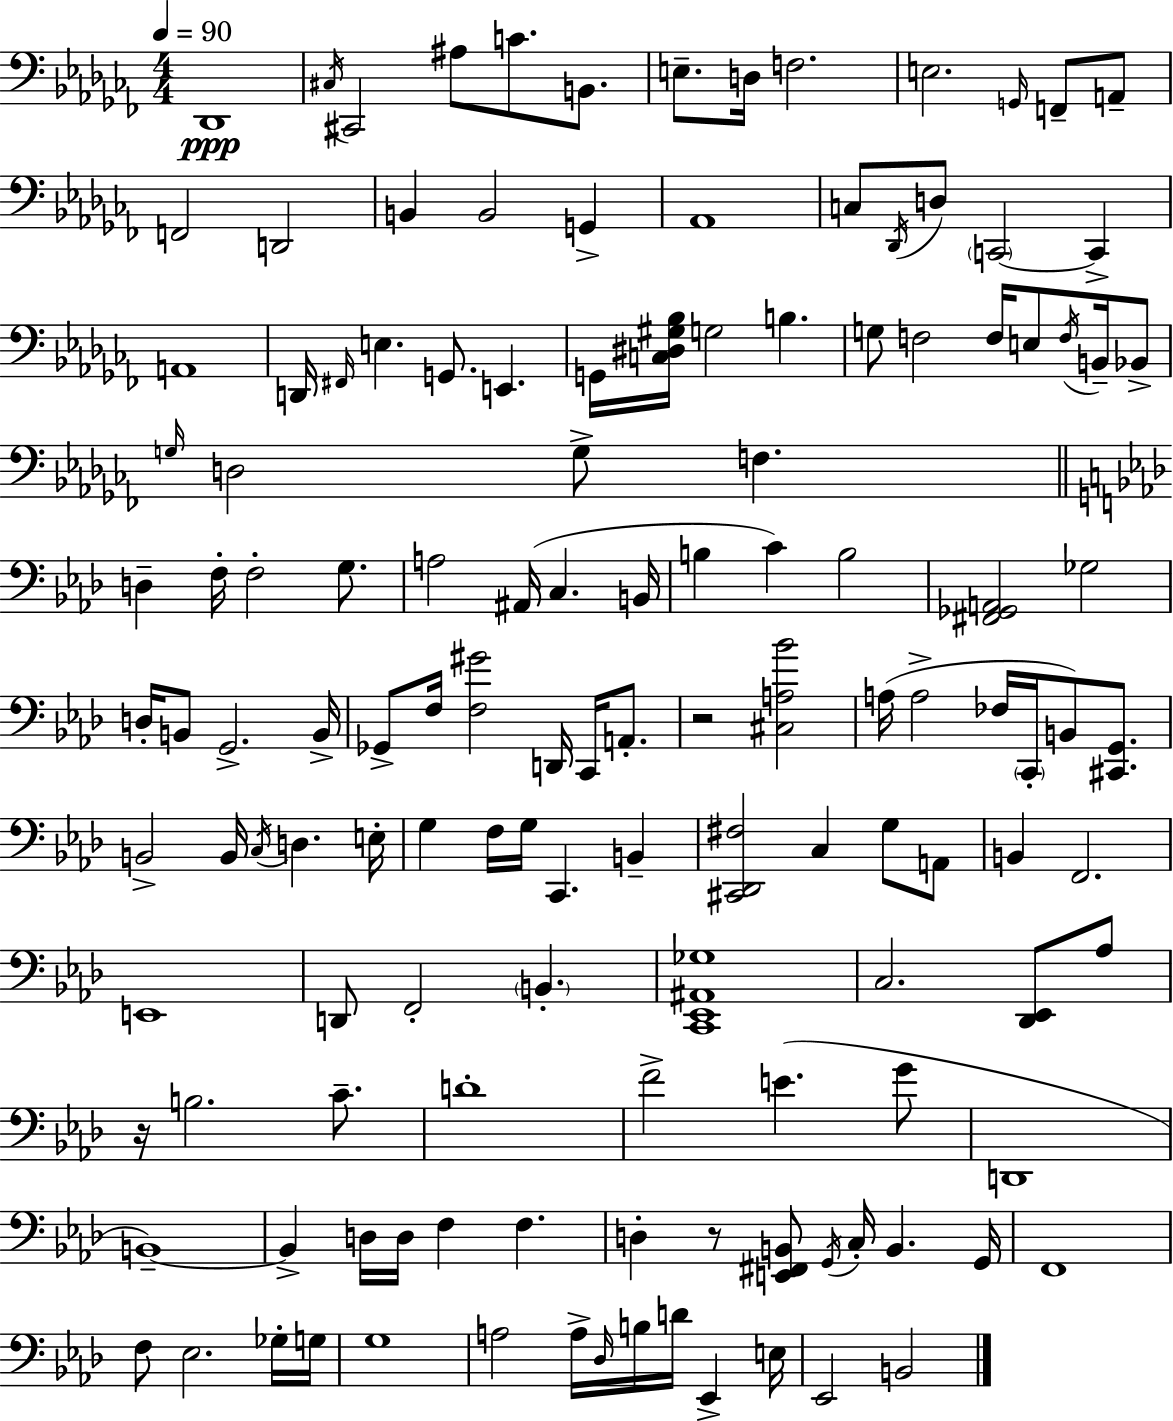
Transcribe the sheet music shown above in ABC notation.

X:1
T:
M:4/4
L:1/8
Q:1/4=90
K:Abm clef=bass
!ppp!D,,8 | {/^C,/2} ^C,,4 ^A, =C3/2 =B,,3/2 | !tenuto!=E,3/2 =D,/2 =F,6 | =E,6 {=G,,/2} !tenuto!=F,, !tenuto!=A,, |
=F,,4 =D,,4 | =B,,2 =B,,4 !accent!=G,,2 | A,,8 | =C, {/D,,/2} =D, =C,,4- !accent!=C,,2 |
=A,,8 | =D,,/2 {^F,,/2} =E,3 =G,,3/2 =E,,3 | =G,,/2 [=C,^D,^G,B,]/2 =G,4 =B,3 | =G, =F,4 =F,/2 =E, {/=F,/2} !tenuto!=B,,/2 !accent!_B,, |
{=G,/2} =D,4 !accent!=G, =F,3 ||
K:Ab clef=bass
!tenuto!=D,2 .F,/2 .F,4 G,3/2 | =A,4 (^A,,/2 C,3 =B,,/2 | =B,2 C2) =B,4 | [^F,,_G,,=A,,]4 _G,4 |
.=D,/2 =B,, !accent!G,,6 !accent!=B,,/2 | !accent!_G,, F,/2 [F,^G]4 =D,,/2 C,,/2 .=A,,3/2 | z4 [^C,=A,B]4 | (=A,/2 !accent!=A,4 _F,/2 .C,,/2 =B,,) [^C,,G,,]3/2 |
!accent!=B,,4 =B,,/2 {/C,/2} =D,3 .=E,/2 | G,2 F,/2 G,/2 C,,3 !tenuto!=B,,2 | [^C,,D,,^F,]4 =C,2 G, =A,, | =B,,2 F,,6 |
=E,,8 | =D,, .F,,4 .=B,,3 | [C,,E,,^A,,_G,]8 | C,6 [D,,E,,] A, |
z/2 =B,6 !tenuto!C3/2 | .=D8 | !accent!F4 (=E3 G | =D,,8 |
!tenuto!=B,,8-) | !accent!=B,,2 =D,/2 =D,/2 F,2 F,3 | .=D,2 z [=E,,^F,,=B,,] {/G,,/2} .C,/2 =B,,3 G,,/2 | F,,8 |
F, E,6 ._G,/2 =G,/2 | G,8 | =A,4 !accent!=A,/2 {D,/2} =B,/2 =D/2 !accent!E,,2 =E,/2 | E,,4 =B,,4 |]